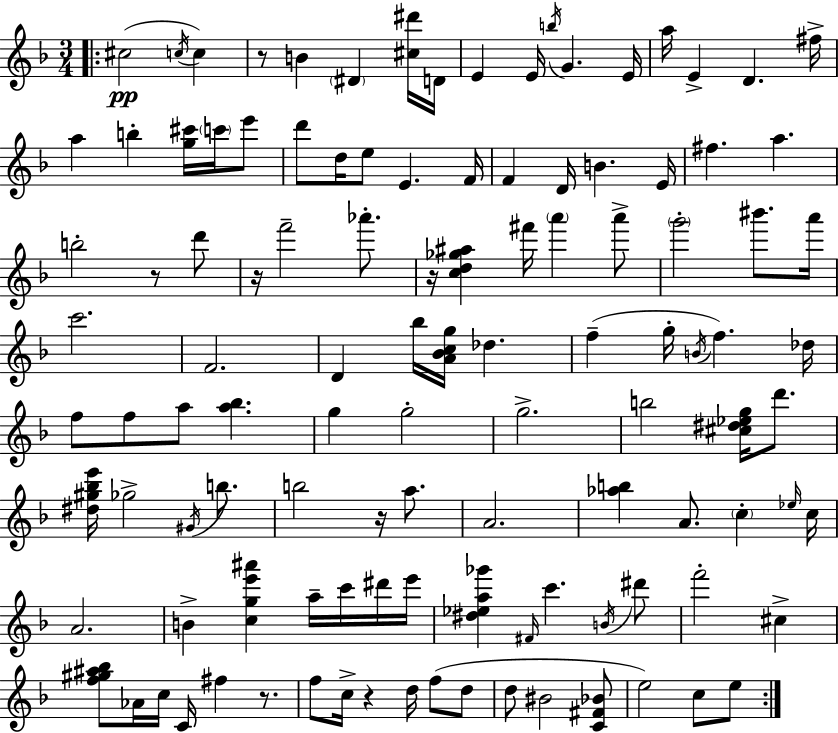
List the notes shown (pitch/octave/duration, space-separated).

C#5/h {C5/s} C5/q R/e B4/q D#4/q [C#5,D#6]/s D4/s E4/q E4/s {B5/s} G4/q. E4/s A5/s E4/q D4/q. F#5/s A5/q B5/q [G5,C#6]/s C6/s E6/e D6/e D5/s E5/e E4/q. F4/s F4/q D4/s B4/q. E4/s F#5/q. A5/q. B5/h R/e D6/e R/s F6/h Ab6/e. R/s [C5,D5,Gb5,A#5]/q F#6/s A6/q A6/e G6/h B#6/e. A6/s C6/h. F4/h. D4/q Bb5/s [A4,Bb4,C5,G5]/s Db5/q. F5/q G5/s {B4/s} F5/q. Db5/s F5/e F5/e A5/e [A5,Bb5]/q. G5/q G5/h G5/h. B5/h [C#5,D#5,Eb5,G5]/s D6/e. [D#5,G#5,Bb5,E6]/s Gb5/h {G#4/s} B5/e. B5/h R/s A5/e. A4/h. [Ab5,B5]/q A4/e. C5/q {Eb5/s} C5/s A4/h. B4/q [C5,G5,E6,A#6]/q A5/s C6/s D#6/s E6/s [D#5,Eb5,A5,Gb6]/q {F#4/s} C6/q. {B4/s} D#6/e F6/h C#5/q [F5,G#5,A#5,Bb5]/e Ab4/s C5/s C4/s F#5/q R/e. F5/e C5/s R/q D5/s F5/e D5/e D5/e B#4/h [C4,F#4,Bb4]/e E5/h C5/e E5/e